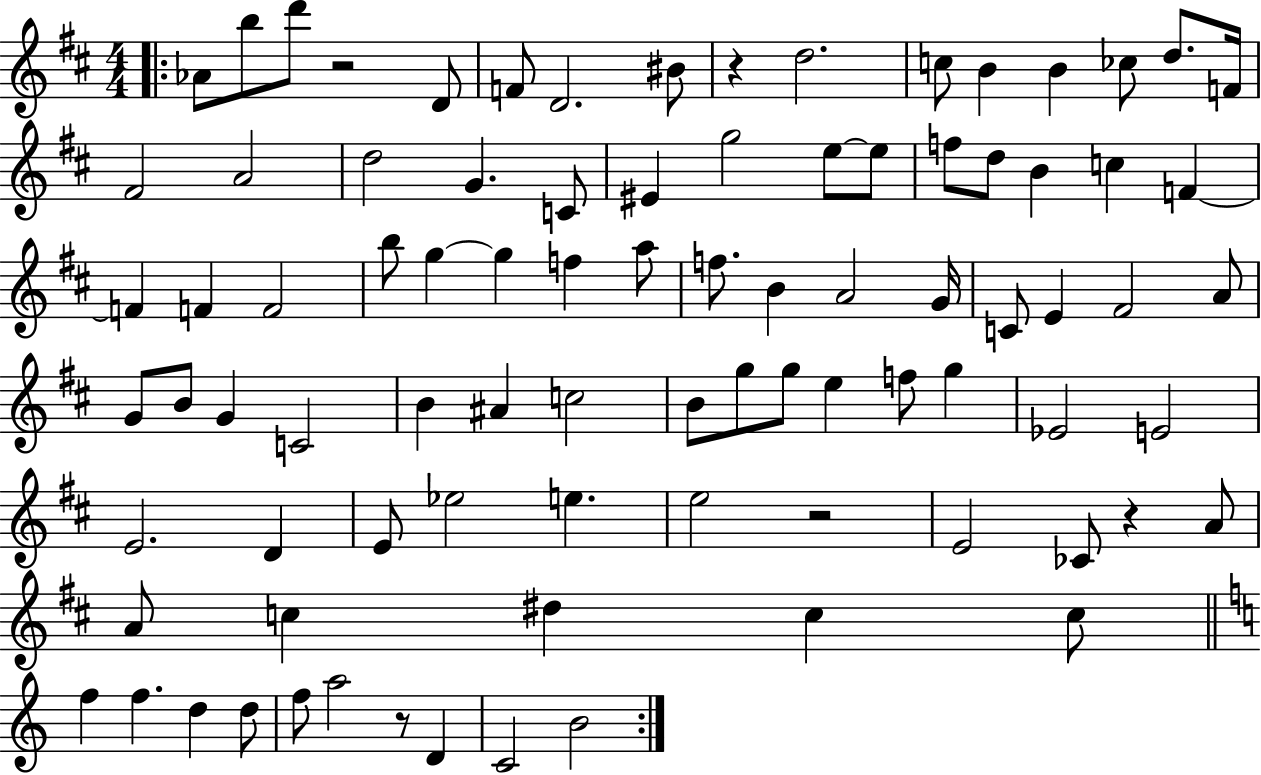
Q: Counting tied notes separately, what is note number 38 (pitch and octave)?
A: B4